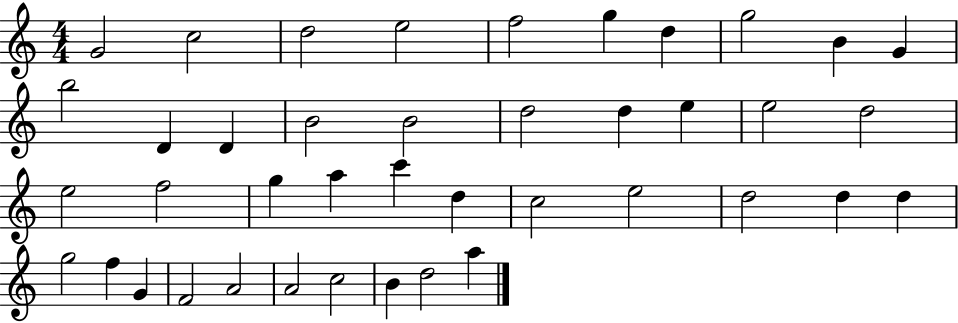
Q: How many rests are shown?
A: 0